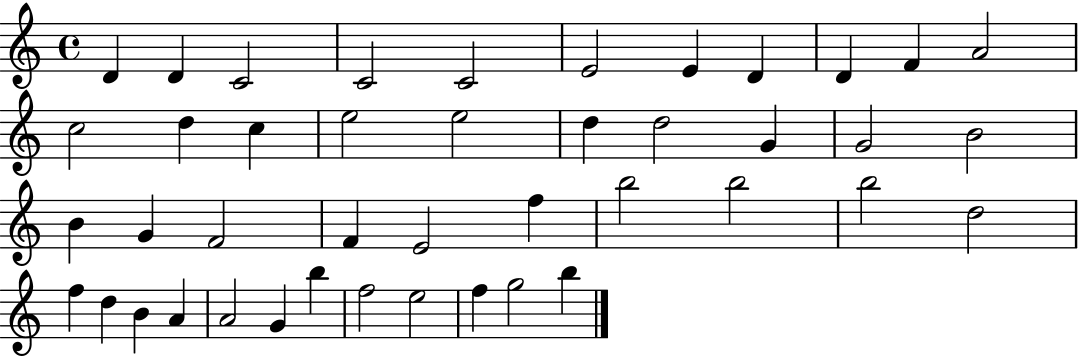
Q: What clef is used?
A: treble